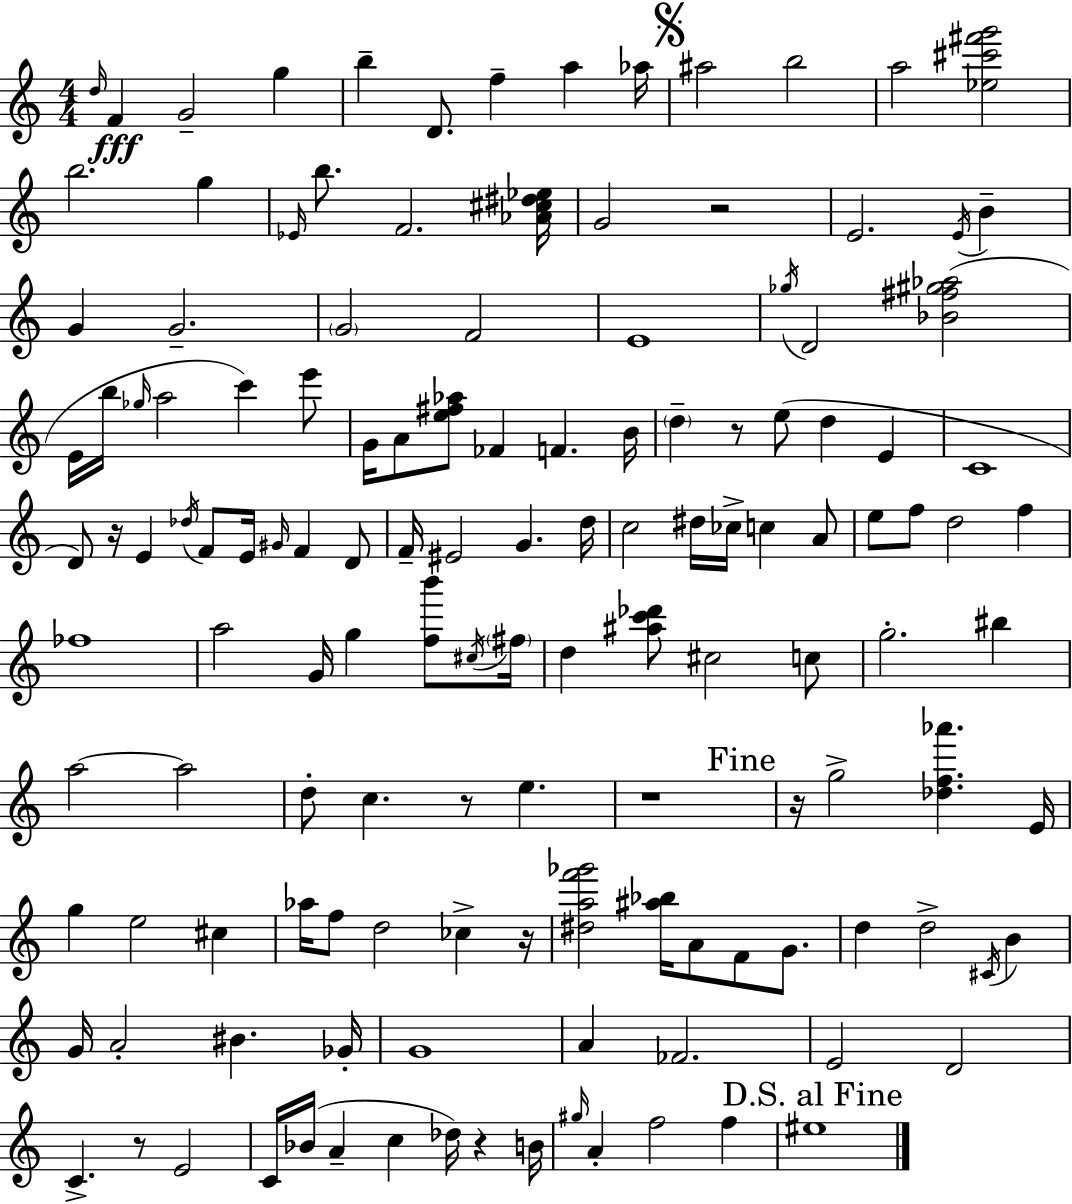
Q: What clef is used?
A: treble